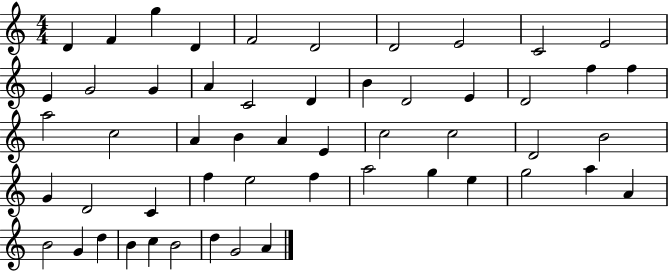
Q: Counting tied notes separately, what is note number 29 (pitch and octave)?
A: C5